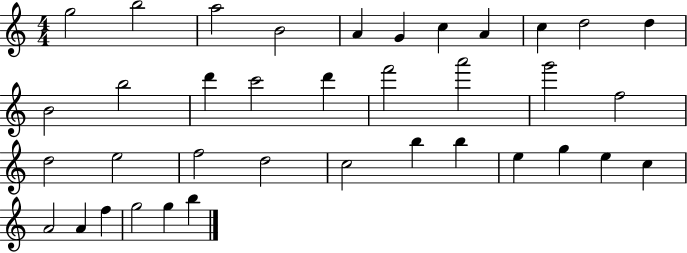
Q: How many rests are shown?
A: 0